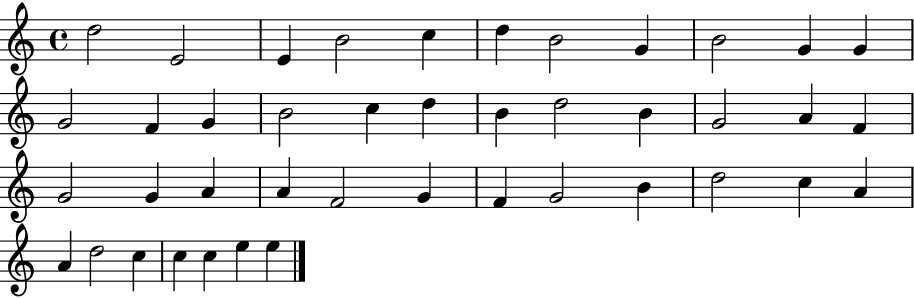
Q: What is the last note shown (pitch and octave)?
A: E5